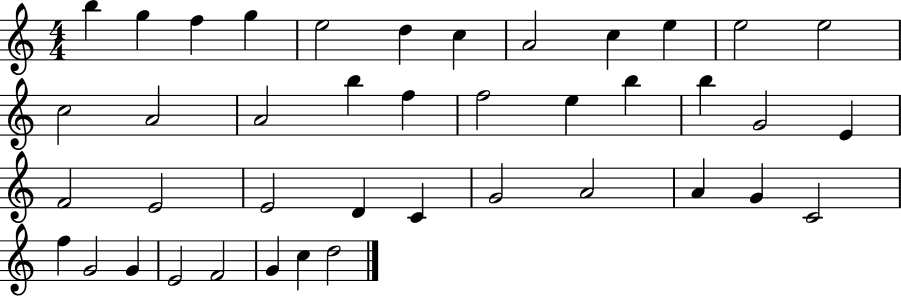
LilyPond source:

{
  \clef treble
  \numericTimeSignature
  \time 4/4
  \key c \major
  b''4 g''4 f''4 g''4 | e''2 d''4 c''4 | a'2 c''4 e''4 | e''2 e''2 | \break c''2 a'2 | a'2 b''4 f''4 | f''2 e''4 b''4 | b''4 g'2 e'4 | \break f'2 e'2 | e'2 d'4 c'4 | g'2 a'2 | a'4 g'4 c'2 | \break f''4 g'2 g'4 | e'2 f'2 | g'4 c''4 d''2 | \bar "|."
}